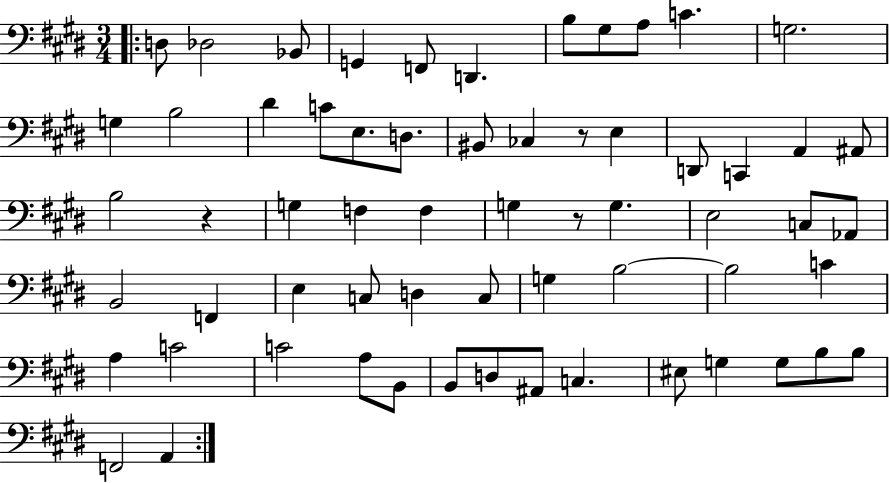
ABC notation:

X:1
T:
M:3/4
L:1/8
K:E clef=bass
|: =D, _D,4 _B,, | =G,,2 =F,, =D,,3 | B, G, A, =C3 | =G,6 |
=G,2 B,4 | D2 =C E,3/2 =D,3/2 | ^B,, _C,2 z E,2 | =D,, =C,,2 A,,2 ^A,, |
B,4 z2 | =G,2 =F,2 =F,2 | =G,2 z =G,3 | E,4 =C, _A,, |
B,,4 =F,,2 | E,2 =C, =D,2 =C, | =G,2 B,4- | B,4 =C2 |
A,2 =C4 | =C4 A, B,, | B,, =D, ^A,, =C,3 | ^E, =G,2 =G, B, B, |
=F,,4 A,,2 :|